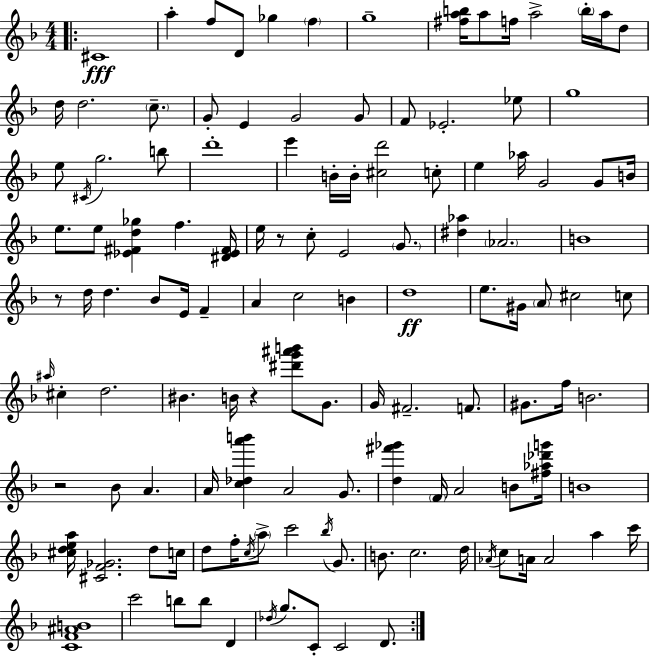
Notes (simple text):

C#4/w A5/q F5/e D4/e Gb5/q F5/q G5/w [F#5,A5,B5]/s A5/e F5/s A5/h B5/s A5/s D5/e D5/s D5/h. C5/e. G4/e E4/q G4/h G4/e F4/e Eb4/h. Eb5/e G5/w E5/e {C#4/s} G5/h. B5/e D6/w E6/q B4/s B4/s [C#5,D6]/h C5/e E5/q Ab5/s G4/h G4/e B4/s E5/e. E5/e [Eb4,F#4,D5,Gb5]/q F5/q. [D#4,Eb4,F#4]/s E5/s R/e C5/e E4/h G4/e. [D#5,Ab5]/q Ab4/h. B4/w R/e D5/s D5/q. Bb4/e E4/s F4/q A4/q C5/h B4/q D5/w E5/e. G#4/s A4/e C#5/h C5/e {A#5/s} C#5/q D5/h. B#4/q. B4/s R/q [D#6,G6,A#6,B6]/e G4/e. G4/s F#4/h. F4/e. G#4/e. F5/s B4/h. R/h Bb4/e A4/q. A4/s [C5,Db5,A6,B6]/q A4/h G4/e. [D5,F#6,Gb6]/q F4/s A4/h B4/e [F#5,Ab5,Db6,G6]/s B4/w [C#5,D5,E5,A5]/s [C#4,F4,Gb4]/h. D5/e C5/s D5/e F5/s {C5/s} A5/e C6/h {Bb5/s} G4/e. B4/e. C5/h. D5/s {Ab4/s} C5/e A4/s A4/h A5/q C6/s [C4,F4,A#4,B4]/w C6/h B5/e B5/e D4/q {Db5/s} G5/e. C4/e C4/h D4/e.